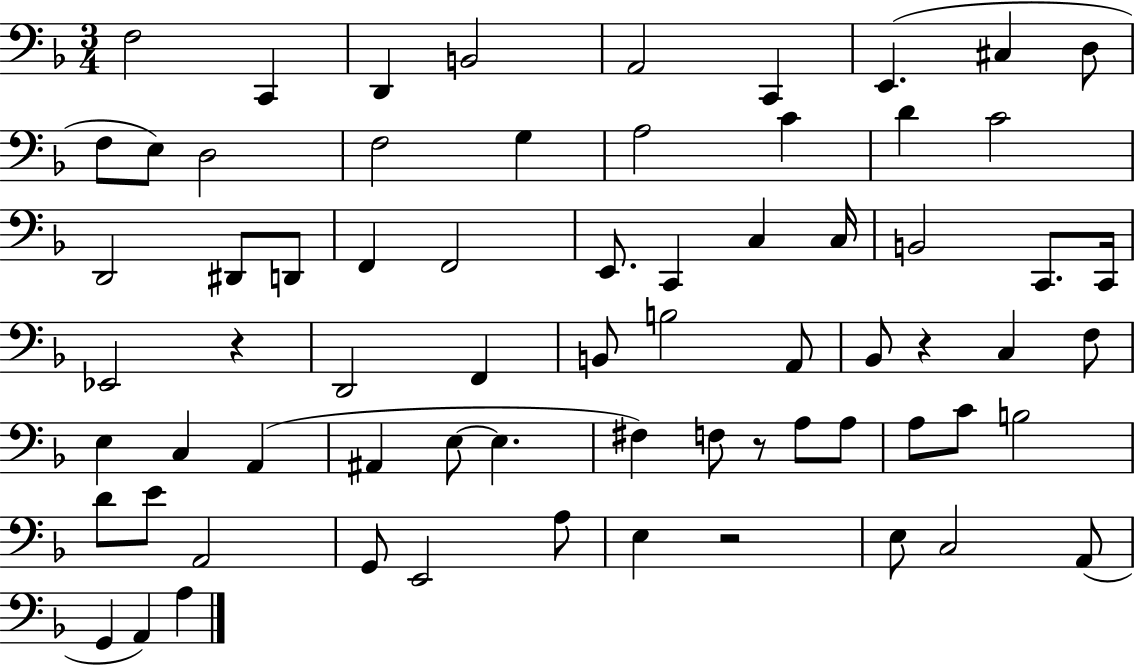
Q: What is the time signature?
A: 3/4